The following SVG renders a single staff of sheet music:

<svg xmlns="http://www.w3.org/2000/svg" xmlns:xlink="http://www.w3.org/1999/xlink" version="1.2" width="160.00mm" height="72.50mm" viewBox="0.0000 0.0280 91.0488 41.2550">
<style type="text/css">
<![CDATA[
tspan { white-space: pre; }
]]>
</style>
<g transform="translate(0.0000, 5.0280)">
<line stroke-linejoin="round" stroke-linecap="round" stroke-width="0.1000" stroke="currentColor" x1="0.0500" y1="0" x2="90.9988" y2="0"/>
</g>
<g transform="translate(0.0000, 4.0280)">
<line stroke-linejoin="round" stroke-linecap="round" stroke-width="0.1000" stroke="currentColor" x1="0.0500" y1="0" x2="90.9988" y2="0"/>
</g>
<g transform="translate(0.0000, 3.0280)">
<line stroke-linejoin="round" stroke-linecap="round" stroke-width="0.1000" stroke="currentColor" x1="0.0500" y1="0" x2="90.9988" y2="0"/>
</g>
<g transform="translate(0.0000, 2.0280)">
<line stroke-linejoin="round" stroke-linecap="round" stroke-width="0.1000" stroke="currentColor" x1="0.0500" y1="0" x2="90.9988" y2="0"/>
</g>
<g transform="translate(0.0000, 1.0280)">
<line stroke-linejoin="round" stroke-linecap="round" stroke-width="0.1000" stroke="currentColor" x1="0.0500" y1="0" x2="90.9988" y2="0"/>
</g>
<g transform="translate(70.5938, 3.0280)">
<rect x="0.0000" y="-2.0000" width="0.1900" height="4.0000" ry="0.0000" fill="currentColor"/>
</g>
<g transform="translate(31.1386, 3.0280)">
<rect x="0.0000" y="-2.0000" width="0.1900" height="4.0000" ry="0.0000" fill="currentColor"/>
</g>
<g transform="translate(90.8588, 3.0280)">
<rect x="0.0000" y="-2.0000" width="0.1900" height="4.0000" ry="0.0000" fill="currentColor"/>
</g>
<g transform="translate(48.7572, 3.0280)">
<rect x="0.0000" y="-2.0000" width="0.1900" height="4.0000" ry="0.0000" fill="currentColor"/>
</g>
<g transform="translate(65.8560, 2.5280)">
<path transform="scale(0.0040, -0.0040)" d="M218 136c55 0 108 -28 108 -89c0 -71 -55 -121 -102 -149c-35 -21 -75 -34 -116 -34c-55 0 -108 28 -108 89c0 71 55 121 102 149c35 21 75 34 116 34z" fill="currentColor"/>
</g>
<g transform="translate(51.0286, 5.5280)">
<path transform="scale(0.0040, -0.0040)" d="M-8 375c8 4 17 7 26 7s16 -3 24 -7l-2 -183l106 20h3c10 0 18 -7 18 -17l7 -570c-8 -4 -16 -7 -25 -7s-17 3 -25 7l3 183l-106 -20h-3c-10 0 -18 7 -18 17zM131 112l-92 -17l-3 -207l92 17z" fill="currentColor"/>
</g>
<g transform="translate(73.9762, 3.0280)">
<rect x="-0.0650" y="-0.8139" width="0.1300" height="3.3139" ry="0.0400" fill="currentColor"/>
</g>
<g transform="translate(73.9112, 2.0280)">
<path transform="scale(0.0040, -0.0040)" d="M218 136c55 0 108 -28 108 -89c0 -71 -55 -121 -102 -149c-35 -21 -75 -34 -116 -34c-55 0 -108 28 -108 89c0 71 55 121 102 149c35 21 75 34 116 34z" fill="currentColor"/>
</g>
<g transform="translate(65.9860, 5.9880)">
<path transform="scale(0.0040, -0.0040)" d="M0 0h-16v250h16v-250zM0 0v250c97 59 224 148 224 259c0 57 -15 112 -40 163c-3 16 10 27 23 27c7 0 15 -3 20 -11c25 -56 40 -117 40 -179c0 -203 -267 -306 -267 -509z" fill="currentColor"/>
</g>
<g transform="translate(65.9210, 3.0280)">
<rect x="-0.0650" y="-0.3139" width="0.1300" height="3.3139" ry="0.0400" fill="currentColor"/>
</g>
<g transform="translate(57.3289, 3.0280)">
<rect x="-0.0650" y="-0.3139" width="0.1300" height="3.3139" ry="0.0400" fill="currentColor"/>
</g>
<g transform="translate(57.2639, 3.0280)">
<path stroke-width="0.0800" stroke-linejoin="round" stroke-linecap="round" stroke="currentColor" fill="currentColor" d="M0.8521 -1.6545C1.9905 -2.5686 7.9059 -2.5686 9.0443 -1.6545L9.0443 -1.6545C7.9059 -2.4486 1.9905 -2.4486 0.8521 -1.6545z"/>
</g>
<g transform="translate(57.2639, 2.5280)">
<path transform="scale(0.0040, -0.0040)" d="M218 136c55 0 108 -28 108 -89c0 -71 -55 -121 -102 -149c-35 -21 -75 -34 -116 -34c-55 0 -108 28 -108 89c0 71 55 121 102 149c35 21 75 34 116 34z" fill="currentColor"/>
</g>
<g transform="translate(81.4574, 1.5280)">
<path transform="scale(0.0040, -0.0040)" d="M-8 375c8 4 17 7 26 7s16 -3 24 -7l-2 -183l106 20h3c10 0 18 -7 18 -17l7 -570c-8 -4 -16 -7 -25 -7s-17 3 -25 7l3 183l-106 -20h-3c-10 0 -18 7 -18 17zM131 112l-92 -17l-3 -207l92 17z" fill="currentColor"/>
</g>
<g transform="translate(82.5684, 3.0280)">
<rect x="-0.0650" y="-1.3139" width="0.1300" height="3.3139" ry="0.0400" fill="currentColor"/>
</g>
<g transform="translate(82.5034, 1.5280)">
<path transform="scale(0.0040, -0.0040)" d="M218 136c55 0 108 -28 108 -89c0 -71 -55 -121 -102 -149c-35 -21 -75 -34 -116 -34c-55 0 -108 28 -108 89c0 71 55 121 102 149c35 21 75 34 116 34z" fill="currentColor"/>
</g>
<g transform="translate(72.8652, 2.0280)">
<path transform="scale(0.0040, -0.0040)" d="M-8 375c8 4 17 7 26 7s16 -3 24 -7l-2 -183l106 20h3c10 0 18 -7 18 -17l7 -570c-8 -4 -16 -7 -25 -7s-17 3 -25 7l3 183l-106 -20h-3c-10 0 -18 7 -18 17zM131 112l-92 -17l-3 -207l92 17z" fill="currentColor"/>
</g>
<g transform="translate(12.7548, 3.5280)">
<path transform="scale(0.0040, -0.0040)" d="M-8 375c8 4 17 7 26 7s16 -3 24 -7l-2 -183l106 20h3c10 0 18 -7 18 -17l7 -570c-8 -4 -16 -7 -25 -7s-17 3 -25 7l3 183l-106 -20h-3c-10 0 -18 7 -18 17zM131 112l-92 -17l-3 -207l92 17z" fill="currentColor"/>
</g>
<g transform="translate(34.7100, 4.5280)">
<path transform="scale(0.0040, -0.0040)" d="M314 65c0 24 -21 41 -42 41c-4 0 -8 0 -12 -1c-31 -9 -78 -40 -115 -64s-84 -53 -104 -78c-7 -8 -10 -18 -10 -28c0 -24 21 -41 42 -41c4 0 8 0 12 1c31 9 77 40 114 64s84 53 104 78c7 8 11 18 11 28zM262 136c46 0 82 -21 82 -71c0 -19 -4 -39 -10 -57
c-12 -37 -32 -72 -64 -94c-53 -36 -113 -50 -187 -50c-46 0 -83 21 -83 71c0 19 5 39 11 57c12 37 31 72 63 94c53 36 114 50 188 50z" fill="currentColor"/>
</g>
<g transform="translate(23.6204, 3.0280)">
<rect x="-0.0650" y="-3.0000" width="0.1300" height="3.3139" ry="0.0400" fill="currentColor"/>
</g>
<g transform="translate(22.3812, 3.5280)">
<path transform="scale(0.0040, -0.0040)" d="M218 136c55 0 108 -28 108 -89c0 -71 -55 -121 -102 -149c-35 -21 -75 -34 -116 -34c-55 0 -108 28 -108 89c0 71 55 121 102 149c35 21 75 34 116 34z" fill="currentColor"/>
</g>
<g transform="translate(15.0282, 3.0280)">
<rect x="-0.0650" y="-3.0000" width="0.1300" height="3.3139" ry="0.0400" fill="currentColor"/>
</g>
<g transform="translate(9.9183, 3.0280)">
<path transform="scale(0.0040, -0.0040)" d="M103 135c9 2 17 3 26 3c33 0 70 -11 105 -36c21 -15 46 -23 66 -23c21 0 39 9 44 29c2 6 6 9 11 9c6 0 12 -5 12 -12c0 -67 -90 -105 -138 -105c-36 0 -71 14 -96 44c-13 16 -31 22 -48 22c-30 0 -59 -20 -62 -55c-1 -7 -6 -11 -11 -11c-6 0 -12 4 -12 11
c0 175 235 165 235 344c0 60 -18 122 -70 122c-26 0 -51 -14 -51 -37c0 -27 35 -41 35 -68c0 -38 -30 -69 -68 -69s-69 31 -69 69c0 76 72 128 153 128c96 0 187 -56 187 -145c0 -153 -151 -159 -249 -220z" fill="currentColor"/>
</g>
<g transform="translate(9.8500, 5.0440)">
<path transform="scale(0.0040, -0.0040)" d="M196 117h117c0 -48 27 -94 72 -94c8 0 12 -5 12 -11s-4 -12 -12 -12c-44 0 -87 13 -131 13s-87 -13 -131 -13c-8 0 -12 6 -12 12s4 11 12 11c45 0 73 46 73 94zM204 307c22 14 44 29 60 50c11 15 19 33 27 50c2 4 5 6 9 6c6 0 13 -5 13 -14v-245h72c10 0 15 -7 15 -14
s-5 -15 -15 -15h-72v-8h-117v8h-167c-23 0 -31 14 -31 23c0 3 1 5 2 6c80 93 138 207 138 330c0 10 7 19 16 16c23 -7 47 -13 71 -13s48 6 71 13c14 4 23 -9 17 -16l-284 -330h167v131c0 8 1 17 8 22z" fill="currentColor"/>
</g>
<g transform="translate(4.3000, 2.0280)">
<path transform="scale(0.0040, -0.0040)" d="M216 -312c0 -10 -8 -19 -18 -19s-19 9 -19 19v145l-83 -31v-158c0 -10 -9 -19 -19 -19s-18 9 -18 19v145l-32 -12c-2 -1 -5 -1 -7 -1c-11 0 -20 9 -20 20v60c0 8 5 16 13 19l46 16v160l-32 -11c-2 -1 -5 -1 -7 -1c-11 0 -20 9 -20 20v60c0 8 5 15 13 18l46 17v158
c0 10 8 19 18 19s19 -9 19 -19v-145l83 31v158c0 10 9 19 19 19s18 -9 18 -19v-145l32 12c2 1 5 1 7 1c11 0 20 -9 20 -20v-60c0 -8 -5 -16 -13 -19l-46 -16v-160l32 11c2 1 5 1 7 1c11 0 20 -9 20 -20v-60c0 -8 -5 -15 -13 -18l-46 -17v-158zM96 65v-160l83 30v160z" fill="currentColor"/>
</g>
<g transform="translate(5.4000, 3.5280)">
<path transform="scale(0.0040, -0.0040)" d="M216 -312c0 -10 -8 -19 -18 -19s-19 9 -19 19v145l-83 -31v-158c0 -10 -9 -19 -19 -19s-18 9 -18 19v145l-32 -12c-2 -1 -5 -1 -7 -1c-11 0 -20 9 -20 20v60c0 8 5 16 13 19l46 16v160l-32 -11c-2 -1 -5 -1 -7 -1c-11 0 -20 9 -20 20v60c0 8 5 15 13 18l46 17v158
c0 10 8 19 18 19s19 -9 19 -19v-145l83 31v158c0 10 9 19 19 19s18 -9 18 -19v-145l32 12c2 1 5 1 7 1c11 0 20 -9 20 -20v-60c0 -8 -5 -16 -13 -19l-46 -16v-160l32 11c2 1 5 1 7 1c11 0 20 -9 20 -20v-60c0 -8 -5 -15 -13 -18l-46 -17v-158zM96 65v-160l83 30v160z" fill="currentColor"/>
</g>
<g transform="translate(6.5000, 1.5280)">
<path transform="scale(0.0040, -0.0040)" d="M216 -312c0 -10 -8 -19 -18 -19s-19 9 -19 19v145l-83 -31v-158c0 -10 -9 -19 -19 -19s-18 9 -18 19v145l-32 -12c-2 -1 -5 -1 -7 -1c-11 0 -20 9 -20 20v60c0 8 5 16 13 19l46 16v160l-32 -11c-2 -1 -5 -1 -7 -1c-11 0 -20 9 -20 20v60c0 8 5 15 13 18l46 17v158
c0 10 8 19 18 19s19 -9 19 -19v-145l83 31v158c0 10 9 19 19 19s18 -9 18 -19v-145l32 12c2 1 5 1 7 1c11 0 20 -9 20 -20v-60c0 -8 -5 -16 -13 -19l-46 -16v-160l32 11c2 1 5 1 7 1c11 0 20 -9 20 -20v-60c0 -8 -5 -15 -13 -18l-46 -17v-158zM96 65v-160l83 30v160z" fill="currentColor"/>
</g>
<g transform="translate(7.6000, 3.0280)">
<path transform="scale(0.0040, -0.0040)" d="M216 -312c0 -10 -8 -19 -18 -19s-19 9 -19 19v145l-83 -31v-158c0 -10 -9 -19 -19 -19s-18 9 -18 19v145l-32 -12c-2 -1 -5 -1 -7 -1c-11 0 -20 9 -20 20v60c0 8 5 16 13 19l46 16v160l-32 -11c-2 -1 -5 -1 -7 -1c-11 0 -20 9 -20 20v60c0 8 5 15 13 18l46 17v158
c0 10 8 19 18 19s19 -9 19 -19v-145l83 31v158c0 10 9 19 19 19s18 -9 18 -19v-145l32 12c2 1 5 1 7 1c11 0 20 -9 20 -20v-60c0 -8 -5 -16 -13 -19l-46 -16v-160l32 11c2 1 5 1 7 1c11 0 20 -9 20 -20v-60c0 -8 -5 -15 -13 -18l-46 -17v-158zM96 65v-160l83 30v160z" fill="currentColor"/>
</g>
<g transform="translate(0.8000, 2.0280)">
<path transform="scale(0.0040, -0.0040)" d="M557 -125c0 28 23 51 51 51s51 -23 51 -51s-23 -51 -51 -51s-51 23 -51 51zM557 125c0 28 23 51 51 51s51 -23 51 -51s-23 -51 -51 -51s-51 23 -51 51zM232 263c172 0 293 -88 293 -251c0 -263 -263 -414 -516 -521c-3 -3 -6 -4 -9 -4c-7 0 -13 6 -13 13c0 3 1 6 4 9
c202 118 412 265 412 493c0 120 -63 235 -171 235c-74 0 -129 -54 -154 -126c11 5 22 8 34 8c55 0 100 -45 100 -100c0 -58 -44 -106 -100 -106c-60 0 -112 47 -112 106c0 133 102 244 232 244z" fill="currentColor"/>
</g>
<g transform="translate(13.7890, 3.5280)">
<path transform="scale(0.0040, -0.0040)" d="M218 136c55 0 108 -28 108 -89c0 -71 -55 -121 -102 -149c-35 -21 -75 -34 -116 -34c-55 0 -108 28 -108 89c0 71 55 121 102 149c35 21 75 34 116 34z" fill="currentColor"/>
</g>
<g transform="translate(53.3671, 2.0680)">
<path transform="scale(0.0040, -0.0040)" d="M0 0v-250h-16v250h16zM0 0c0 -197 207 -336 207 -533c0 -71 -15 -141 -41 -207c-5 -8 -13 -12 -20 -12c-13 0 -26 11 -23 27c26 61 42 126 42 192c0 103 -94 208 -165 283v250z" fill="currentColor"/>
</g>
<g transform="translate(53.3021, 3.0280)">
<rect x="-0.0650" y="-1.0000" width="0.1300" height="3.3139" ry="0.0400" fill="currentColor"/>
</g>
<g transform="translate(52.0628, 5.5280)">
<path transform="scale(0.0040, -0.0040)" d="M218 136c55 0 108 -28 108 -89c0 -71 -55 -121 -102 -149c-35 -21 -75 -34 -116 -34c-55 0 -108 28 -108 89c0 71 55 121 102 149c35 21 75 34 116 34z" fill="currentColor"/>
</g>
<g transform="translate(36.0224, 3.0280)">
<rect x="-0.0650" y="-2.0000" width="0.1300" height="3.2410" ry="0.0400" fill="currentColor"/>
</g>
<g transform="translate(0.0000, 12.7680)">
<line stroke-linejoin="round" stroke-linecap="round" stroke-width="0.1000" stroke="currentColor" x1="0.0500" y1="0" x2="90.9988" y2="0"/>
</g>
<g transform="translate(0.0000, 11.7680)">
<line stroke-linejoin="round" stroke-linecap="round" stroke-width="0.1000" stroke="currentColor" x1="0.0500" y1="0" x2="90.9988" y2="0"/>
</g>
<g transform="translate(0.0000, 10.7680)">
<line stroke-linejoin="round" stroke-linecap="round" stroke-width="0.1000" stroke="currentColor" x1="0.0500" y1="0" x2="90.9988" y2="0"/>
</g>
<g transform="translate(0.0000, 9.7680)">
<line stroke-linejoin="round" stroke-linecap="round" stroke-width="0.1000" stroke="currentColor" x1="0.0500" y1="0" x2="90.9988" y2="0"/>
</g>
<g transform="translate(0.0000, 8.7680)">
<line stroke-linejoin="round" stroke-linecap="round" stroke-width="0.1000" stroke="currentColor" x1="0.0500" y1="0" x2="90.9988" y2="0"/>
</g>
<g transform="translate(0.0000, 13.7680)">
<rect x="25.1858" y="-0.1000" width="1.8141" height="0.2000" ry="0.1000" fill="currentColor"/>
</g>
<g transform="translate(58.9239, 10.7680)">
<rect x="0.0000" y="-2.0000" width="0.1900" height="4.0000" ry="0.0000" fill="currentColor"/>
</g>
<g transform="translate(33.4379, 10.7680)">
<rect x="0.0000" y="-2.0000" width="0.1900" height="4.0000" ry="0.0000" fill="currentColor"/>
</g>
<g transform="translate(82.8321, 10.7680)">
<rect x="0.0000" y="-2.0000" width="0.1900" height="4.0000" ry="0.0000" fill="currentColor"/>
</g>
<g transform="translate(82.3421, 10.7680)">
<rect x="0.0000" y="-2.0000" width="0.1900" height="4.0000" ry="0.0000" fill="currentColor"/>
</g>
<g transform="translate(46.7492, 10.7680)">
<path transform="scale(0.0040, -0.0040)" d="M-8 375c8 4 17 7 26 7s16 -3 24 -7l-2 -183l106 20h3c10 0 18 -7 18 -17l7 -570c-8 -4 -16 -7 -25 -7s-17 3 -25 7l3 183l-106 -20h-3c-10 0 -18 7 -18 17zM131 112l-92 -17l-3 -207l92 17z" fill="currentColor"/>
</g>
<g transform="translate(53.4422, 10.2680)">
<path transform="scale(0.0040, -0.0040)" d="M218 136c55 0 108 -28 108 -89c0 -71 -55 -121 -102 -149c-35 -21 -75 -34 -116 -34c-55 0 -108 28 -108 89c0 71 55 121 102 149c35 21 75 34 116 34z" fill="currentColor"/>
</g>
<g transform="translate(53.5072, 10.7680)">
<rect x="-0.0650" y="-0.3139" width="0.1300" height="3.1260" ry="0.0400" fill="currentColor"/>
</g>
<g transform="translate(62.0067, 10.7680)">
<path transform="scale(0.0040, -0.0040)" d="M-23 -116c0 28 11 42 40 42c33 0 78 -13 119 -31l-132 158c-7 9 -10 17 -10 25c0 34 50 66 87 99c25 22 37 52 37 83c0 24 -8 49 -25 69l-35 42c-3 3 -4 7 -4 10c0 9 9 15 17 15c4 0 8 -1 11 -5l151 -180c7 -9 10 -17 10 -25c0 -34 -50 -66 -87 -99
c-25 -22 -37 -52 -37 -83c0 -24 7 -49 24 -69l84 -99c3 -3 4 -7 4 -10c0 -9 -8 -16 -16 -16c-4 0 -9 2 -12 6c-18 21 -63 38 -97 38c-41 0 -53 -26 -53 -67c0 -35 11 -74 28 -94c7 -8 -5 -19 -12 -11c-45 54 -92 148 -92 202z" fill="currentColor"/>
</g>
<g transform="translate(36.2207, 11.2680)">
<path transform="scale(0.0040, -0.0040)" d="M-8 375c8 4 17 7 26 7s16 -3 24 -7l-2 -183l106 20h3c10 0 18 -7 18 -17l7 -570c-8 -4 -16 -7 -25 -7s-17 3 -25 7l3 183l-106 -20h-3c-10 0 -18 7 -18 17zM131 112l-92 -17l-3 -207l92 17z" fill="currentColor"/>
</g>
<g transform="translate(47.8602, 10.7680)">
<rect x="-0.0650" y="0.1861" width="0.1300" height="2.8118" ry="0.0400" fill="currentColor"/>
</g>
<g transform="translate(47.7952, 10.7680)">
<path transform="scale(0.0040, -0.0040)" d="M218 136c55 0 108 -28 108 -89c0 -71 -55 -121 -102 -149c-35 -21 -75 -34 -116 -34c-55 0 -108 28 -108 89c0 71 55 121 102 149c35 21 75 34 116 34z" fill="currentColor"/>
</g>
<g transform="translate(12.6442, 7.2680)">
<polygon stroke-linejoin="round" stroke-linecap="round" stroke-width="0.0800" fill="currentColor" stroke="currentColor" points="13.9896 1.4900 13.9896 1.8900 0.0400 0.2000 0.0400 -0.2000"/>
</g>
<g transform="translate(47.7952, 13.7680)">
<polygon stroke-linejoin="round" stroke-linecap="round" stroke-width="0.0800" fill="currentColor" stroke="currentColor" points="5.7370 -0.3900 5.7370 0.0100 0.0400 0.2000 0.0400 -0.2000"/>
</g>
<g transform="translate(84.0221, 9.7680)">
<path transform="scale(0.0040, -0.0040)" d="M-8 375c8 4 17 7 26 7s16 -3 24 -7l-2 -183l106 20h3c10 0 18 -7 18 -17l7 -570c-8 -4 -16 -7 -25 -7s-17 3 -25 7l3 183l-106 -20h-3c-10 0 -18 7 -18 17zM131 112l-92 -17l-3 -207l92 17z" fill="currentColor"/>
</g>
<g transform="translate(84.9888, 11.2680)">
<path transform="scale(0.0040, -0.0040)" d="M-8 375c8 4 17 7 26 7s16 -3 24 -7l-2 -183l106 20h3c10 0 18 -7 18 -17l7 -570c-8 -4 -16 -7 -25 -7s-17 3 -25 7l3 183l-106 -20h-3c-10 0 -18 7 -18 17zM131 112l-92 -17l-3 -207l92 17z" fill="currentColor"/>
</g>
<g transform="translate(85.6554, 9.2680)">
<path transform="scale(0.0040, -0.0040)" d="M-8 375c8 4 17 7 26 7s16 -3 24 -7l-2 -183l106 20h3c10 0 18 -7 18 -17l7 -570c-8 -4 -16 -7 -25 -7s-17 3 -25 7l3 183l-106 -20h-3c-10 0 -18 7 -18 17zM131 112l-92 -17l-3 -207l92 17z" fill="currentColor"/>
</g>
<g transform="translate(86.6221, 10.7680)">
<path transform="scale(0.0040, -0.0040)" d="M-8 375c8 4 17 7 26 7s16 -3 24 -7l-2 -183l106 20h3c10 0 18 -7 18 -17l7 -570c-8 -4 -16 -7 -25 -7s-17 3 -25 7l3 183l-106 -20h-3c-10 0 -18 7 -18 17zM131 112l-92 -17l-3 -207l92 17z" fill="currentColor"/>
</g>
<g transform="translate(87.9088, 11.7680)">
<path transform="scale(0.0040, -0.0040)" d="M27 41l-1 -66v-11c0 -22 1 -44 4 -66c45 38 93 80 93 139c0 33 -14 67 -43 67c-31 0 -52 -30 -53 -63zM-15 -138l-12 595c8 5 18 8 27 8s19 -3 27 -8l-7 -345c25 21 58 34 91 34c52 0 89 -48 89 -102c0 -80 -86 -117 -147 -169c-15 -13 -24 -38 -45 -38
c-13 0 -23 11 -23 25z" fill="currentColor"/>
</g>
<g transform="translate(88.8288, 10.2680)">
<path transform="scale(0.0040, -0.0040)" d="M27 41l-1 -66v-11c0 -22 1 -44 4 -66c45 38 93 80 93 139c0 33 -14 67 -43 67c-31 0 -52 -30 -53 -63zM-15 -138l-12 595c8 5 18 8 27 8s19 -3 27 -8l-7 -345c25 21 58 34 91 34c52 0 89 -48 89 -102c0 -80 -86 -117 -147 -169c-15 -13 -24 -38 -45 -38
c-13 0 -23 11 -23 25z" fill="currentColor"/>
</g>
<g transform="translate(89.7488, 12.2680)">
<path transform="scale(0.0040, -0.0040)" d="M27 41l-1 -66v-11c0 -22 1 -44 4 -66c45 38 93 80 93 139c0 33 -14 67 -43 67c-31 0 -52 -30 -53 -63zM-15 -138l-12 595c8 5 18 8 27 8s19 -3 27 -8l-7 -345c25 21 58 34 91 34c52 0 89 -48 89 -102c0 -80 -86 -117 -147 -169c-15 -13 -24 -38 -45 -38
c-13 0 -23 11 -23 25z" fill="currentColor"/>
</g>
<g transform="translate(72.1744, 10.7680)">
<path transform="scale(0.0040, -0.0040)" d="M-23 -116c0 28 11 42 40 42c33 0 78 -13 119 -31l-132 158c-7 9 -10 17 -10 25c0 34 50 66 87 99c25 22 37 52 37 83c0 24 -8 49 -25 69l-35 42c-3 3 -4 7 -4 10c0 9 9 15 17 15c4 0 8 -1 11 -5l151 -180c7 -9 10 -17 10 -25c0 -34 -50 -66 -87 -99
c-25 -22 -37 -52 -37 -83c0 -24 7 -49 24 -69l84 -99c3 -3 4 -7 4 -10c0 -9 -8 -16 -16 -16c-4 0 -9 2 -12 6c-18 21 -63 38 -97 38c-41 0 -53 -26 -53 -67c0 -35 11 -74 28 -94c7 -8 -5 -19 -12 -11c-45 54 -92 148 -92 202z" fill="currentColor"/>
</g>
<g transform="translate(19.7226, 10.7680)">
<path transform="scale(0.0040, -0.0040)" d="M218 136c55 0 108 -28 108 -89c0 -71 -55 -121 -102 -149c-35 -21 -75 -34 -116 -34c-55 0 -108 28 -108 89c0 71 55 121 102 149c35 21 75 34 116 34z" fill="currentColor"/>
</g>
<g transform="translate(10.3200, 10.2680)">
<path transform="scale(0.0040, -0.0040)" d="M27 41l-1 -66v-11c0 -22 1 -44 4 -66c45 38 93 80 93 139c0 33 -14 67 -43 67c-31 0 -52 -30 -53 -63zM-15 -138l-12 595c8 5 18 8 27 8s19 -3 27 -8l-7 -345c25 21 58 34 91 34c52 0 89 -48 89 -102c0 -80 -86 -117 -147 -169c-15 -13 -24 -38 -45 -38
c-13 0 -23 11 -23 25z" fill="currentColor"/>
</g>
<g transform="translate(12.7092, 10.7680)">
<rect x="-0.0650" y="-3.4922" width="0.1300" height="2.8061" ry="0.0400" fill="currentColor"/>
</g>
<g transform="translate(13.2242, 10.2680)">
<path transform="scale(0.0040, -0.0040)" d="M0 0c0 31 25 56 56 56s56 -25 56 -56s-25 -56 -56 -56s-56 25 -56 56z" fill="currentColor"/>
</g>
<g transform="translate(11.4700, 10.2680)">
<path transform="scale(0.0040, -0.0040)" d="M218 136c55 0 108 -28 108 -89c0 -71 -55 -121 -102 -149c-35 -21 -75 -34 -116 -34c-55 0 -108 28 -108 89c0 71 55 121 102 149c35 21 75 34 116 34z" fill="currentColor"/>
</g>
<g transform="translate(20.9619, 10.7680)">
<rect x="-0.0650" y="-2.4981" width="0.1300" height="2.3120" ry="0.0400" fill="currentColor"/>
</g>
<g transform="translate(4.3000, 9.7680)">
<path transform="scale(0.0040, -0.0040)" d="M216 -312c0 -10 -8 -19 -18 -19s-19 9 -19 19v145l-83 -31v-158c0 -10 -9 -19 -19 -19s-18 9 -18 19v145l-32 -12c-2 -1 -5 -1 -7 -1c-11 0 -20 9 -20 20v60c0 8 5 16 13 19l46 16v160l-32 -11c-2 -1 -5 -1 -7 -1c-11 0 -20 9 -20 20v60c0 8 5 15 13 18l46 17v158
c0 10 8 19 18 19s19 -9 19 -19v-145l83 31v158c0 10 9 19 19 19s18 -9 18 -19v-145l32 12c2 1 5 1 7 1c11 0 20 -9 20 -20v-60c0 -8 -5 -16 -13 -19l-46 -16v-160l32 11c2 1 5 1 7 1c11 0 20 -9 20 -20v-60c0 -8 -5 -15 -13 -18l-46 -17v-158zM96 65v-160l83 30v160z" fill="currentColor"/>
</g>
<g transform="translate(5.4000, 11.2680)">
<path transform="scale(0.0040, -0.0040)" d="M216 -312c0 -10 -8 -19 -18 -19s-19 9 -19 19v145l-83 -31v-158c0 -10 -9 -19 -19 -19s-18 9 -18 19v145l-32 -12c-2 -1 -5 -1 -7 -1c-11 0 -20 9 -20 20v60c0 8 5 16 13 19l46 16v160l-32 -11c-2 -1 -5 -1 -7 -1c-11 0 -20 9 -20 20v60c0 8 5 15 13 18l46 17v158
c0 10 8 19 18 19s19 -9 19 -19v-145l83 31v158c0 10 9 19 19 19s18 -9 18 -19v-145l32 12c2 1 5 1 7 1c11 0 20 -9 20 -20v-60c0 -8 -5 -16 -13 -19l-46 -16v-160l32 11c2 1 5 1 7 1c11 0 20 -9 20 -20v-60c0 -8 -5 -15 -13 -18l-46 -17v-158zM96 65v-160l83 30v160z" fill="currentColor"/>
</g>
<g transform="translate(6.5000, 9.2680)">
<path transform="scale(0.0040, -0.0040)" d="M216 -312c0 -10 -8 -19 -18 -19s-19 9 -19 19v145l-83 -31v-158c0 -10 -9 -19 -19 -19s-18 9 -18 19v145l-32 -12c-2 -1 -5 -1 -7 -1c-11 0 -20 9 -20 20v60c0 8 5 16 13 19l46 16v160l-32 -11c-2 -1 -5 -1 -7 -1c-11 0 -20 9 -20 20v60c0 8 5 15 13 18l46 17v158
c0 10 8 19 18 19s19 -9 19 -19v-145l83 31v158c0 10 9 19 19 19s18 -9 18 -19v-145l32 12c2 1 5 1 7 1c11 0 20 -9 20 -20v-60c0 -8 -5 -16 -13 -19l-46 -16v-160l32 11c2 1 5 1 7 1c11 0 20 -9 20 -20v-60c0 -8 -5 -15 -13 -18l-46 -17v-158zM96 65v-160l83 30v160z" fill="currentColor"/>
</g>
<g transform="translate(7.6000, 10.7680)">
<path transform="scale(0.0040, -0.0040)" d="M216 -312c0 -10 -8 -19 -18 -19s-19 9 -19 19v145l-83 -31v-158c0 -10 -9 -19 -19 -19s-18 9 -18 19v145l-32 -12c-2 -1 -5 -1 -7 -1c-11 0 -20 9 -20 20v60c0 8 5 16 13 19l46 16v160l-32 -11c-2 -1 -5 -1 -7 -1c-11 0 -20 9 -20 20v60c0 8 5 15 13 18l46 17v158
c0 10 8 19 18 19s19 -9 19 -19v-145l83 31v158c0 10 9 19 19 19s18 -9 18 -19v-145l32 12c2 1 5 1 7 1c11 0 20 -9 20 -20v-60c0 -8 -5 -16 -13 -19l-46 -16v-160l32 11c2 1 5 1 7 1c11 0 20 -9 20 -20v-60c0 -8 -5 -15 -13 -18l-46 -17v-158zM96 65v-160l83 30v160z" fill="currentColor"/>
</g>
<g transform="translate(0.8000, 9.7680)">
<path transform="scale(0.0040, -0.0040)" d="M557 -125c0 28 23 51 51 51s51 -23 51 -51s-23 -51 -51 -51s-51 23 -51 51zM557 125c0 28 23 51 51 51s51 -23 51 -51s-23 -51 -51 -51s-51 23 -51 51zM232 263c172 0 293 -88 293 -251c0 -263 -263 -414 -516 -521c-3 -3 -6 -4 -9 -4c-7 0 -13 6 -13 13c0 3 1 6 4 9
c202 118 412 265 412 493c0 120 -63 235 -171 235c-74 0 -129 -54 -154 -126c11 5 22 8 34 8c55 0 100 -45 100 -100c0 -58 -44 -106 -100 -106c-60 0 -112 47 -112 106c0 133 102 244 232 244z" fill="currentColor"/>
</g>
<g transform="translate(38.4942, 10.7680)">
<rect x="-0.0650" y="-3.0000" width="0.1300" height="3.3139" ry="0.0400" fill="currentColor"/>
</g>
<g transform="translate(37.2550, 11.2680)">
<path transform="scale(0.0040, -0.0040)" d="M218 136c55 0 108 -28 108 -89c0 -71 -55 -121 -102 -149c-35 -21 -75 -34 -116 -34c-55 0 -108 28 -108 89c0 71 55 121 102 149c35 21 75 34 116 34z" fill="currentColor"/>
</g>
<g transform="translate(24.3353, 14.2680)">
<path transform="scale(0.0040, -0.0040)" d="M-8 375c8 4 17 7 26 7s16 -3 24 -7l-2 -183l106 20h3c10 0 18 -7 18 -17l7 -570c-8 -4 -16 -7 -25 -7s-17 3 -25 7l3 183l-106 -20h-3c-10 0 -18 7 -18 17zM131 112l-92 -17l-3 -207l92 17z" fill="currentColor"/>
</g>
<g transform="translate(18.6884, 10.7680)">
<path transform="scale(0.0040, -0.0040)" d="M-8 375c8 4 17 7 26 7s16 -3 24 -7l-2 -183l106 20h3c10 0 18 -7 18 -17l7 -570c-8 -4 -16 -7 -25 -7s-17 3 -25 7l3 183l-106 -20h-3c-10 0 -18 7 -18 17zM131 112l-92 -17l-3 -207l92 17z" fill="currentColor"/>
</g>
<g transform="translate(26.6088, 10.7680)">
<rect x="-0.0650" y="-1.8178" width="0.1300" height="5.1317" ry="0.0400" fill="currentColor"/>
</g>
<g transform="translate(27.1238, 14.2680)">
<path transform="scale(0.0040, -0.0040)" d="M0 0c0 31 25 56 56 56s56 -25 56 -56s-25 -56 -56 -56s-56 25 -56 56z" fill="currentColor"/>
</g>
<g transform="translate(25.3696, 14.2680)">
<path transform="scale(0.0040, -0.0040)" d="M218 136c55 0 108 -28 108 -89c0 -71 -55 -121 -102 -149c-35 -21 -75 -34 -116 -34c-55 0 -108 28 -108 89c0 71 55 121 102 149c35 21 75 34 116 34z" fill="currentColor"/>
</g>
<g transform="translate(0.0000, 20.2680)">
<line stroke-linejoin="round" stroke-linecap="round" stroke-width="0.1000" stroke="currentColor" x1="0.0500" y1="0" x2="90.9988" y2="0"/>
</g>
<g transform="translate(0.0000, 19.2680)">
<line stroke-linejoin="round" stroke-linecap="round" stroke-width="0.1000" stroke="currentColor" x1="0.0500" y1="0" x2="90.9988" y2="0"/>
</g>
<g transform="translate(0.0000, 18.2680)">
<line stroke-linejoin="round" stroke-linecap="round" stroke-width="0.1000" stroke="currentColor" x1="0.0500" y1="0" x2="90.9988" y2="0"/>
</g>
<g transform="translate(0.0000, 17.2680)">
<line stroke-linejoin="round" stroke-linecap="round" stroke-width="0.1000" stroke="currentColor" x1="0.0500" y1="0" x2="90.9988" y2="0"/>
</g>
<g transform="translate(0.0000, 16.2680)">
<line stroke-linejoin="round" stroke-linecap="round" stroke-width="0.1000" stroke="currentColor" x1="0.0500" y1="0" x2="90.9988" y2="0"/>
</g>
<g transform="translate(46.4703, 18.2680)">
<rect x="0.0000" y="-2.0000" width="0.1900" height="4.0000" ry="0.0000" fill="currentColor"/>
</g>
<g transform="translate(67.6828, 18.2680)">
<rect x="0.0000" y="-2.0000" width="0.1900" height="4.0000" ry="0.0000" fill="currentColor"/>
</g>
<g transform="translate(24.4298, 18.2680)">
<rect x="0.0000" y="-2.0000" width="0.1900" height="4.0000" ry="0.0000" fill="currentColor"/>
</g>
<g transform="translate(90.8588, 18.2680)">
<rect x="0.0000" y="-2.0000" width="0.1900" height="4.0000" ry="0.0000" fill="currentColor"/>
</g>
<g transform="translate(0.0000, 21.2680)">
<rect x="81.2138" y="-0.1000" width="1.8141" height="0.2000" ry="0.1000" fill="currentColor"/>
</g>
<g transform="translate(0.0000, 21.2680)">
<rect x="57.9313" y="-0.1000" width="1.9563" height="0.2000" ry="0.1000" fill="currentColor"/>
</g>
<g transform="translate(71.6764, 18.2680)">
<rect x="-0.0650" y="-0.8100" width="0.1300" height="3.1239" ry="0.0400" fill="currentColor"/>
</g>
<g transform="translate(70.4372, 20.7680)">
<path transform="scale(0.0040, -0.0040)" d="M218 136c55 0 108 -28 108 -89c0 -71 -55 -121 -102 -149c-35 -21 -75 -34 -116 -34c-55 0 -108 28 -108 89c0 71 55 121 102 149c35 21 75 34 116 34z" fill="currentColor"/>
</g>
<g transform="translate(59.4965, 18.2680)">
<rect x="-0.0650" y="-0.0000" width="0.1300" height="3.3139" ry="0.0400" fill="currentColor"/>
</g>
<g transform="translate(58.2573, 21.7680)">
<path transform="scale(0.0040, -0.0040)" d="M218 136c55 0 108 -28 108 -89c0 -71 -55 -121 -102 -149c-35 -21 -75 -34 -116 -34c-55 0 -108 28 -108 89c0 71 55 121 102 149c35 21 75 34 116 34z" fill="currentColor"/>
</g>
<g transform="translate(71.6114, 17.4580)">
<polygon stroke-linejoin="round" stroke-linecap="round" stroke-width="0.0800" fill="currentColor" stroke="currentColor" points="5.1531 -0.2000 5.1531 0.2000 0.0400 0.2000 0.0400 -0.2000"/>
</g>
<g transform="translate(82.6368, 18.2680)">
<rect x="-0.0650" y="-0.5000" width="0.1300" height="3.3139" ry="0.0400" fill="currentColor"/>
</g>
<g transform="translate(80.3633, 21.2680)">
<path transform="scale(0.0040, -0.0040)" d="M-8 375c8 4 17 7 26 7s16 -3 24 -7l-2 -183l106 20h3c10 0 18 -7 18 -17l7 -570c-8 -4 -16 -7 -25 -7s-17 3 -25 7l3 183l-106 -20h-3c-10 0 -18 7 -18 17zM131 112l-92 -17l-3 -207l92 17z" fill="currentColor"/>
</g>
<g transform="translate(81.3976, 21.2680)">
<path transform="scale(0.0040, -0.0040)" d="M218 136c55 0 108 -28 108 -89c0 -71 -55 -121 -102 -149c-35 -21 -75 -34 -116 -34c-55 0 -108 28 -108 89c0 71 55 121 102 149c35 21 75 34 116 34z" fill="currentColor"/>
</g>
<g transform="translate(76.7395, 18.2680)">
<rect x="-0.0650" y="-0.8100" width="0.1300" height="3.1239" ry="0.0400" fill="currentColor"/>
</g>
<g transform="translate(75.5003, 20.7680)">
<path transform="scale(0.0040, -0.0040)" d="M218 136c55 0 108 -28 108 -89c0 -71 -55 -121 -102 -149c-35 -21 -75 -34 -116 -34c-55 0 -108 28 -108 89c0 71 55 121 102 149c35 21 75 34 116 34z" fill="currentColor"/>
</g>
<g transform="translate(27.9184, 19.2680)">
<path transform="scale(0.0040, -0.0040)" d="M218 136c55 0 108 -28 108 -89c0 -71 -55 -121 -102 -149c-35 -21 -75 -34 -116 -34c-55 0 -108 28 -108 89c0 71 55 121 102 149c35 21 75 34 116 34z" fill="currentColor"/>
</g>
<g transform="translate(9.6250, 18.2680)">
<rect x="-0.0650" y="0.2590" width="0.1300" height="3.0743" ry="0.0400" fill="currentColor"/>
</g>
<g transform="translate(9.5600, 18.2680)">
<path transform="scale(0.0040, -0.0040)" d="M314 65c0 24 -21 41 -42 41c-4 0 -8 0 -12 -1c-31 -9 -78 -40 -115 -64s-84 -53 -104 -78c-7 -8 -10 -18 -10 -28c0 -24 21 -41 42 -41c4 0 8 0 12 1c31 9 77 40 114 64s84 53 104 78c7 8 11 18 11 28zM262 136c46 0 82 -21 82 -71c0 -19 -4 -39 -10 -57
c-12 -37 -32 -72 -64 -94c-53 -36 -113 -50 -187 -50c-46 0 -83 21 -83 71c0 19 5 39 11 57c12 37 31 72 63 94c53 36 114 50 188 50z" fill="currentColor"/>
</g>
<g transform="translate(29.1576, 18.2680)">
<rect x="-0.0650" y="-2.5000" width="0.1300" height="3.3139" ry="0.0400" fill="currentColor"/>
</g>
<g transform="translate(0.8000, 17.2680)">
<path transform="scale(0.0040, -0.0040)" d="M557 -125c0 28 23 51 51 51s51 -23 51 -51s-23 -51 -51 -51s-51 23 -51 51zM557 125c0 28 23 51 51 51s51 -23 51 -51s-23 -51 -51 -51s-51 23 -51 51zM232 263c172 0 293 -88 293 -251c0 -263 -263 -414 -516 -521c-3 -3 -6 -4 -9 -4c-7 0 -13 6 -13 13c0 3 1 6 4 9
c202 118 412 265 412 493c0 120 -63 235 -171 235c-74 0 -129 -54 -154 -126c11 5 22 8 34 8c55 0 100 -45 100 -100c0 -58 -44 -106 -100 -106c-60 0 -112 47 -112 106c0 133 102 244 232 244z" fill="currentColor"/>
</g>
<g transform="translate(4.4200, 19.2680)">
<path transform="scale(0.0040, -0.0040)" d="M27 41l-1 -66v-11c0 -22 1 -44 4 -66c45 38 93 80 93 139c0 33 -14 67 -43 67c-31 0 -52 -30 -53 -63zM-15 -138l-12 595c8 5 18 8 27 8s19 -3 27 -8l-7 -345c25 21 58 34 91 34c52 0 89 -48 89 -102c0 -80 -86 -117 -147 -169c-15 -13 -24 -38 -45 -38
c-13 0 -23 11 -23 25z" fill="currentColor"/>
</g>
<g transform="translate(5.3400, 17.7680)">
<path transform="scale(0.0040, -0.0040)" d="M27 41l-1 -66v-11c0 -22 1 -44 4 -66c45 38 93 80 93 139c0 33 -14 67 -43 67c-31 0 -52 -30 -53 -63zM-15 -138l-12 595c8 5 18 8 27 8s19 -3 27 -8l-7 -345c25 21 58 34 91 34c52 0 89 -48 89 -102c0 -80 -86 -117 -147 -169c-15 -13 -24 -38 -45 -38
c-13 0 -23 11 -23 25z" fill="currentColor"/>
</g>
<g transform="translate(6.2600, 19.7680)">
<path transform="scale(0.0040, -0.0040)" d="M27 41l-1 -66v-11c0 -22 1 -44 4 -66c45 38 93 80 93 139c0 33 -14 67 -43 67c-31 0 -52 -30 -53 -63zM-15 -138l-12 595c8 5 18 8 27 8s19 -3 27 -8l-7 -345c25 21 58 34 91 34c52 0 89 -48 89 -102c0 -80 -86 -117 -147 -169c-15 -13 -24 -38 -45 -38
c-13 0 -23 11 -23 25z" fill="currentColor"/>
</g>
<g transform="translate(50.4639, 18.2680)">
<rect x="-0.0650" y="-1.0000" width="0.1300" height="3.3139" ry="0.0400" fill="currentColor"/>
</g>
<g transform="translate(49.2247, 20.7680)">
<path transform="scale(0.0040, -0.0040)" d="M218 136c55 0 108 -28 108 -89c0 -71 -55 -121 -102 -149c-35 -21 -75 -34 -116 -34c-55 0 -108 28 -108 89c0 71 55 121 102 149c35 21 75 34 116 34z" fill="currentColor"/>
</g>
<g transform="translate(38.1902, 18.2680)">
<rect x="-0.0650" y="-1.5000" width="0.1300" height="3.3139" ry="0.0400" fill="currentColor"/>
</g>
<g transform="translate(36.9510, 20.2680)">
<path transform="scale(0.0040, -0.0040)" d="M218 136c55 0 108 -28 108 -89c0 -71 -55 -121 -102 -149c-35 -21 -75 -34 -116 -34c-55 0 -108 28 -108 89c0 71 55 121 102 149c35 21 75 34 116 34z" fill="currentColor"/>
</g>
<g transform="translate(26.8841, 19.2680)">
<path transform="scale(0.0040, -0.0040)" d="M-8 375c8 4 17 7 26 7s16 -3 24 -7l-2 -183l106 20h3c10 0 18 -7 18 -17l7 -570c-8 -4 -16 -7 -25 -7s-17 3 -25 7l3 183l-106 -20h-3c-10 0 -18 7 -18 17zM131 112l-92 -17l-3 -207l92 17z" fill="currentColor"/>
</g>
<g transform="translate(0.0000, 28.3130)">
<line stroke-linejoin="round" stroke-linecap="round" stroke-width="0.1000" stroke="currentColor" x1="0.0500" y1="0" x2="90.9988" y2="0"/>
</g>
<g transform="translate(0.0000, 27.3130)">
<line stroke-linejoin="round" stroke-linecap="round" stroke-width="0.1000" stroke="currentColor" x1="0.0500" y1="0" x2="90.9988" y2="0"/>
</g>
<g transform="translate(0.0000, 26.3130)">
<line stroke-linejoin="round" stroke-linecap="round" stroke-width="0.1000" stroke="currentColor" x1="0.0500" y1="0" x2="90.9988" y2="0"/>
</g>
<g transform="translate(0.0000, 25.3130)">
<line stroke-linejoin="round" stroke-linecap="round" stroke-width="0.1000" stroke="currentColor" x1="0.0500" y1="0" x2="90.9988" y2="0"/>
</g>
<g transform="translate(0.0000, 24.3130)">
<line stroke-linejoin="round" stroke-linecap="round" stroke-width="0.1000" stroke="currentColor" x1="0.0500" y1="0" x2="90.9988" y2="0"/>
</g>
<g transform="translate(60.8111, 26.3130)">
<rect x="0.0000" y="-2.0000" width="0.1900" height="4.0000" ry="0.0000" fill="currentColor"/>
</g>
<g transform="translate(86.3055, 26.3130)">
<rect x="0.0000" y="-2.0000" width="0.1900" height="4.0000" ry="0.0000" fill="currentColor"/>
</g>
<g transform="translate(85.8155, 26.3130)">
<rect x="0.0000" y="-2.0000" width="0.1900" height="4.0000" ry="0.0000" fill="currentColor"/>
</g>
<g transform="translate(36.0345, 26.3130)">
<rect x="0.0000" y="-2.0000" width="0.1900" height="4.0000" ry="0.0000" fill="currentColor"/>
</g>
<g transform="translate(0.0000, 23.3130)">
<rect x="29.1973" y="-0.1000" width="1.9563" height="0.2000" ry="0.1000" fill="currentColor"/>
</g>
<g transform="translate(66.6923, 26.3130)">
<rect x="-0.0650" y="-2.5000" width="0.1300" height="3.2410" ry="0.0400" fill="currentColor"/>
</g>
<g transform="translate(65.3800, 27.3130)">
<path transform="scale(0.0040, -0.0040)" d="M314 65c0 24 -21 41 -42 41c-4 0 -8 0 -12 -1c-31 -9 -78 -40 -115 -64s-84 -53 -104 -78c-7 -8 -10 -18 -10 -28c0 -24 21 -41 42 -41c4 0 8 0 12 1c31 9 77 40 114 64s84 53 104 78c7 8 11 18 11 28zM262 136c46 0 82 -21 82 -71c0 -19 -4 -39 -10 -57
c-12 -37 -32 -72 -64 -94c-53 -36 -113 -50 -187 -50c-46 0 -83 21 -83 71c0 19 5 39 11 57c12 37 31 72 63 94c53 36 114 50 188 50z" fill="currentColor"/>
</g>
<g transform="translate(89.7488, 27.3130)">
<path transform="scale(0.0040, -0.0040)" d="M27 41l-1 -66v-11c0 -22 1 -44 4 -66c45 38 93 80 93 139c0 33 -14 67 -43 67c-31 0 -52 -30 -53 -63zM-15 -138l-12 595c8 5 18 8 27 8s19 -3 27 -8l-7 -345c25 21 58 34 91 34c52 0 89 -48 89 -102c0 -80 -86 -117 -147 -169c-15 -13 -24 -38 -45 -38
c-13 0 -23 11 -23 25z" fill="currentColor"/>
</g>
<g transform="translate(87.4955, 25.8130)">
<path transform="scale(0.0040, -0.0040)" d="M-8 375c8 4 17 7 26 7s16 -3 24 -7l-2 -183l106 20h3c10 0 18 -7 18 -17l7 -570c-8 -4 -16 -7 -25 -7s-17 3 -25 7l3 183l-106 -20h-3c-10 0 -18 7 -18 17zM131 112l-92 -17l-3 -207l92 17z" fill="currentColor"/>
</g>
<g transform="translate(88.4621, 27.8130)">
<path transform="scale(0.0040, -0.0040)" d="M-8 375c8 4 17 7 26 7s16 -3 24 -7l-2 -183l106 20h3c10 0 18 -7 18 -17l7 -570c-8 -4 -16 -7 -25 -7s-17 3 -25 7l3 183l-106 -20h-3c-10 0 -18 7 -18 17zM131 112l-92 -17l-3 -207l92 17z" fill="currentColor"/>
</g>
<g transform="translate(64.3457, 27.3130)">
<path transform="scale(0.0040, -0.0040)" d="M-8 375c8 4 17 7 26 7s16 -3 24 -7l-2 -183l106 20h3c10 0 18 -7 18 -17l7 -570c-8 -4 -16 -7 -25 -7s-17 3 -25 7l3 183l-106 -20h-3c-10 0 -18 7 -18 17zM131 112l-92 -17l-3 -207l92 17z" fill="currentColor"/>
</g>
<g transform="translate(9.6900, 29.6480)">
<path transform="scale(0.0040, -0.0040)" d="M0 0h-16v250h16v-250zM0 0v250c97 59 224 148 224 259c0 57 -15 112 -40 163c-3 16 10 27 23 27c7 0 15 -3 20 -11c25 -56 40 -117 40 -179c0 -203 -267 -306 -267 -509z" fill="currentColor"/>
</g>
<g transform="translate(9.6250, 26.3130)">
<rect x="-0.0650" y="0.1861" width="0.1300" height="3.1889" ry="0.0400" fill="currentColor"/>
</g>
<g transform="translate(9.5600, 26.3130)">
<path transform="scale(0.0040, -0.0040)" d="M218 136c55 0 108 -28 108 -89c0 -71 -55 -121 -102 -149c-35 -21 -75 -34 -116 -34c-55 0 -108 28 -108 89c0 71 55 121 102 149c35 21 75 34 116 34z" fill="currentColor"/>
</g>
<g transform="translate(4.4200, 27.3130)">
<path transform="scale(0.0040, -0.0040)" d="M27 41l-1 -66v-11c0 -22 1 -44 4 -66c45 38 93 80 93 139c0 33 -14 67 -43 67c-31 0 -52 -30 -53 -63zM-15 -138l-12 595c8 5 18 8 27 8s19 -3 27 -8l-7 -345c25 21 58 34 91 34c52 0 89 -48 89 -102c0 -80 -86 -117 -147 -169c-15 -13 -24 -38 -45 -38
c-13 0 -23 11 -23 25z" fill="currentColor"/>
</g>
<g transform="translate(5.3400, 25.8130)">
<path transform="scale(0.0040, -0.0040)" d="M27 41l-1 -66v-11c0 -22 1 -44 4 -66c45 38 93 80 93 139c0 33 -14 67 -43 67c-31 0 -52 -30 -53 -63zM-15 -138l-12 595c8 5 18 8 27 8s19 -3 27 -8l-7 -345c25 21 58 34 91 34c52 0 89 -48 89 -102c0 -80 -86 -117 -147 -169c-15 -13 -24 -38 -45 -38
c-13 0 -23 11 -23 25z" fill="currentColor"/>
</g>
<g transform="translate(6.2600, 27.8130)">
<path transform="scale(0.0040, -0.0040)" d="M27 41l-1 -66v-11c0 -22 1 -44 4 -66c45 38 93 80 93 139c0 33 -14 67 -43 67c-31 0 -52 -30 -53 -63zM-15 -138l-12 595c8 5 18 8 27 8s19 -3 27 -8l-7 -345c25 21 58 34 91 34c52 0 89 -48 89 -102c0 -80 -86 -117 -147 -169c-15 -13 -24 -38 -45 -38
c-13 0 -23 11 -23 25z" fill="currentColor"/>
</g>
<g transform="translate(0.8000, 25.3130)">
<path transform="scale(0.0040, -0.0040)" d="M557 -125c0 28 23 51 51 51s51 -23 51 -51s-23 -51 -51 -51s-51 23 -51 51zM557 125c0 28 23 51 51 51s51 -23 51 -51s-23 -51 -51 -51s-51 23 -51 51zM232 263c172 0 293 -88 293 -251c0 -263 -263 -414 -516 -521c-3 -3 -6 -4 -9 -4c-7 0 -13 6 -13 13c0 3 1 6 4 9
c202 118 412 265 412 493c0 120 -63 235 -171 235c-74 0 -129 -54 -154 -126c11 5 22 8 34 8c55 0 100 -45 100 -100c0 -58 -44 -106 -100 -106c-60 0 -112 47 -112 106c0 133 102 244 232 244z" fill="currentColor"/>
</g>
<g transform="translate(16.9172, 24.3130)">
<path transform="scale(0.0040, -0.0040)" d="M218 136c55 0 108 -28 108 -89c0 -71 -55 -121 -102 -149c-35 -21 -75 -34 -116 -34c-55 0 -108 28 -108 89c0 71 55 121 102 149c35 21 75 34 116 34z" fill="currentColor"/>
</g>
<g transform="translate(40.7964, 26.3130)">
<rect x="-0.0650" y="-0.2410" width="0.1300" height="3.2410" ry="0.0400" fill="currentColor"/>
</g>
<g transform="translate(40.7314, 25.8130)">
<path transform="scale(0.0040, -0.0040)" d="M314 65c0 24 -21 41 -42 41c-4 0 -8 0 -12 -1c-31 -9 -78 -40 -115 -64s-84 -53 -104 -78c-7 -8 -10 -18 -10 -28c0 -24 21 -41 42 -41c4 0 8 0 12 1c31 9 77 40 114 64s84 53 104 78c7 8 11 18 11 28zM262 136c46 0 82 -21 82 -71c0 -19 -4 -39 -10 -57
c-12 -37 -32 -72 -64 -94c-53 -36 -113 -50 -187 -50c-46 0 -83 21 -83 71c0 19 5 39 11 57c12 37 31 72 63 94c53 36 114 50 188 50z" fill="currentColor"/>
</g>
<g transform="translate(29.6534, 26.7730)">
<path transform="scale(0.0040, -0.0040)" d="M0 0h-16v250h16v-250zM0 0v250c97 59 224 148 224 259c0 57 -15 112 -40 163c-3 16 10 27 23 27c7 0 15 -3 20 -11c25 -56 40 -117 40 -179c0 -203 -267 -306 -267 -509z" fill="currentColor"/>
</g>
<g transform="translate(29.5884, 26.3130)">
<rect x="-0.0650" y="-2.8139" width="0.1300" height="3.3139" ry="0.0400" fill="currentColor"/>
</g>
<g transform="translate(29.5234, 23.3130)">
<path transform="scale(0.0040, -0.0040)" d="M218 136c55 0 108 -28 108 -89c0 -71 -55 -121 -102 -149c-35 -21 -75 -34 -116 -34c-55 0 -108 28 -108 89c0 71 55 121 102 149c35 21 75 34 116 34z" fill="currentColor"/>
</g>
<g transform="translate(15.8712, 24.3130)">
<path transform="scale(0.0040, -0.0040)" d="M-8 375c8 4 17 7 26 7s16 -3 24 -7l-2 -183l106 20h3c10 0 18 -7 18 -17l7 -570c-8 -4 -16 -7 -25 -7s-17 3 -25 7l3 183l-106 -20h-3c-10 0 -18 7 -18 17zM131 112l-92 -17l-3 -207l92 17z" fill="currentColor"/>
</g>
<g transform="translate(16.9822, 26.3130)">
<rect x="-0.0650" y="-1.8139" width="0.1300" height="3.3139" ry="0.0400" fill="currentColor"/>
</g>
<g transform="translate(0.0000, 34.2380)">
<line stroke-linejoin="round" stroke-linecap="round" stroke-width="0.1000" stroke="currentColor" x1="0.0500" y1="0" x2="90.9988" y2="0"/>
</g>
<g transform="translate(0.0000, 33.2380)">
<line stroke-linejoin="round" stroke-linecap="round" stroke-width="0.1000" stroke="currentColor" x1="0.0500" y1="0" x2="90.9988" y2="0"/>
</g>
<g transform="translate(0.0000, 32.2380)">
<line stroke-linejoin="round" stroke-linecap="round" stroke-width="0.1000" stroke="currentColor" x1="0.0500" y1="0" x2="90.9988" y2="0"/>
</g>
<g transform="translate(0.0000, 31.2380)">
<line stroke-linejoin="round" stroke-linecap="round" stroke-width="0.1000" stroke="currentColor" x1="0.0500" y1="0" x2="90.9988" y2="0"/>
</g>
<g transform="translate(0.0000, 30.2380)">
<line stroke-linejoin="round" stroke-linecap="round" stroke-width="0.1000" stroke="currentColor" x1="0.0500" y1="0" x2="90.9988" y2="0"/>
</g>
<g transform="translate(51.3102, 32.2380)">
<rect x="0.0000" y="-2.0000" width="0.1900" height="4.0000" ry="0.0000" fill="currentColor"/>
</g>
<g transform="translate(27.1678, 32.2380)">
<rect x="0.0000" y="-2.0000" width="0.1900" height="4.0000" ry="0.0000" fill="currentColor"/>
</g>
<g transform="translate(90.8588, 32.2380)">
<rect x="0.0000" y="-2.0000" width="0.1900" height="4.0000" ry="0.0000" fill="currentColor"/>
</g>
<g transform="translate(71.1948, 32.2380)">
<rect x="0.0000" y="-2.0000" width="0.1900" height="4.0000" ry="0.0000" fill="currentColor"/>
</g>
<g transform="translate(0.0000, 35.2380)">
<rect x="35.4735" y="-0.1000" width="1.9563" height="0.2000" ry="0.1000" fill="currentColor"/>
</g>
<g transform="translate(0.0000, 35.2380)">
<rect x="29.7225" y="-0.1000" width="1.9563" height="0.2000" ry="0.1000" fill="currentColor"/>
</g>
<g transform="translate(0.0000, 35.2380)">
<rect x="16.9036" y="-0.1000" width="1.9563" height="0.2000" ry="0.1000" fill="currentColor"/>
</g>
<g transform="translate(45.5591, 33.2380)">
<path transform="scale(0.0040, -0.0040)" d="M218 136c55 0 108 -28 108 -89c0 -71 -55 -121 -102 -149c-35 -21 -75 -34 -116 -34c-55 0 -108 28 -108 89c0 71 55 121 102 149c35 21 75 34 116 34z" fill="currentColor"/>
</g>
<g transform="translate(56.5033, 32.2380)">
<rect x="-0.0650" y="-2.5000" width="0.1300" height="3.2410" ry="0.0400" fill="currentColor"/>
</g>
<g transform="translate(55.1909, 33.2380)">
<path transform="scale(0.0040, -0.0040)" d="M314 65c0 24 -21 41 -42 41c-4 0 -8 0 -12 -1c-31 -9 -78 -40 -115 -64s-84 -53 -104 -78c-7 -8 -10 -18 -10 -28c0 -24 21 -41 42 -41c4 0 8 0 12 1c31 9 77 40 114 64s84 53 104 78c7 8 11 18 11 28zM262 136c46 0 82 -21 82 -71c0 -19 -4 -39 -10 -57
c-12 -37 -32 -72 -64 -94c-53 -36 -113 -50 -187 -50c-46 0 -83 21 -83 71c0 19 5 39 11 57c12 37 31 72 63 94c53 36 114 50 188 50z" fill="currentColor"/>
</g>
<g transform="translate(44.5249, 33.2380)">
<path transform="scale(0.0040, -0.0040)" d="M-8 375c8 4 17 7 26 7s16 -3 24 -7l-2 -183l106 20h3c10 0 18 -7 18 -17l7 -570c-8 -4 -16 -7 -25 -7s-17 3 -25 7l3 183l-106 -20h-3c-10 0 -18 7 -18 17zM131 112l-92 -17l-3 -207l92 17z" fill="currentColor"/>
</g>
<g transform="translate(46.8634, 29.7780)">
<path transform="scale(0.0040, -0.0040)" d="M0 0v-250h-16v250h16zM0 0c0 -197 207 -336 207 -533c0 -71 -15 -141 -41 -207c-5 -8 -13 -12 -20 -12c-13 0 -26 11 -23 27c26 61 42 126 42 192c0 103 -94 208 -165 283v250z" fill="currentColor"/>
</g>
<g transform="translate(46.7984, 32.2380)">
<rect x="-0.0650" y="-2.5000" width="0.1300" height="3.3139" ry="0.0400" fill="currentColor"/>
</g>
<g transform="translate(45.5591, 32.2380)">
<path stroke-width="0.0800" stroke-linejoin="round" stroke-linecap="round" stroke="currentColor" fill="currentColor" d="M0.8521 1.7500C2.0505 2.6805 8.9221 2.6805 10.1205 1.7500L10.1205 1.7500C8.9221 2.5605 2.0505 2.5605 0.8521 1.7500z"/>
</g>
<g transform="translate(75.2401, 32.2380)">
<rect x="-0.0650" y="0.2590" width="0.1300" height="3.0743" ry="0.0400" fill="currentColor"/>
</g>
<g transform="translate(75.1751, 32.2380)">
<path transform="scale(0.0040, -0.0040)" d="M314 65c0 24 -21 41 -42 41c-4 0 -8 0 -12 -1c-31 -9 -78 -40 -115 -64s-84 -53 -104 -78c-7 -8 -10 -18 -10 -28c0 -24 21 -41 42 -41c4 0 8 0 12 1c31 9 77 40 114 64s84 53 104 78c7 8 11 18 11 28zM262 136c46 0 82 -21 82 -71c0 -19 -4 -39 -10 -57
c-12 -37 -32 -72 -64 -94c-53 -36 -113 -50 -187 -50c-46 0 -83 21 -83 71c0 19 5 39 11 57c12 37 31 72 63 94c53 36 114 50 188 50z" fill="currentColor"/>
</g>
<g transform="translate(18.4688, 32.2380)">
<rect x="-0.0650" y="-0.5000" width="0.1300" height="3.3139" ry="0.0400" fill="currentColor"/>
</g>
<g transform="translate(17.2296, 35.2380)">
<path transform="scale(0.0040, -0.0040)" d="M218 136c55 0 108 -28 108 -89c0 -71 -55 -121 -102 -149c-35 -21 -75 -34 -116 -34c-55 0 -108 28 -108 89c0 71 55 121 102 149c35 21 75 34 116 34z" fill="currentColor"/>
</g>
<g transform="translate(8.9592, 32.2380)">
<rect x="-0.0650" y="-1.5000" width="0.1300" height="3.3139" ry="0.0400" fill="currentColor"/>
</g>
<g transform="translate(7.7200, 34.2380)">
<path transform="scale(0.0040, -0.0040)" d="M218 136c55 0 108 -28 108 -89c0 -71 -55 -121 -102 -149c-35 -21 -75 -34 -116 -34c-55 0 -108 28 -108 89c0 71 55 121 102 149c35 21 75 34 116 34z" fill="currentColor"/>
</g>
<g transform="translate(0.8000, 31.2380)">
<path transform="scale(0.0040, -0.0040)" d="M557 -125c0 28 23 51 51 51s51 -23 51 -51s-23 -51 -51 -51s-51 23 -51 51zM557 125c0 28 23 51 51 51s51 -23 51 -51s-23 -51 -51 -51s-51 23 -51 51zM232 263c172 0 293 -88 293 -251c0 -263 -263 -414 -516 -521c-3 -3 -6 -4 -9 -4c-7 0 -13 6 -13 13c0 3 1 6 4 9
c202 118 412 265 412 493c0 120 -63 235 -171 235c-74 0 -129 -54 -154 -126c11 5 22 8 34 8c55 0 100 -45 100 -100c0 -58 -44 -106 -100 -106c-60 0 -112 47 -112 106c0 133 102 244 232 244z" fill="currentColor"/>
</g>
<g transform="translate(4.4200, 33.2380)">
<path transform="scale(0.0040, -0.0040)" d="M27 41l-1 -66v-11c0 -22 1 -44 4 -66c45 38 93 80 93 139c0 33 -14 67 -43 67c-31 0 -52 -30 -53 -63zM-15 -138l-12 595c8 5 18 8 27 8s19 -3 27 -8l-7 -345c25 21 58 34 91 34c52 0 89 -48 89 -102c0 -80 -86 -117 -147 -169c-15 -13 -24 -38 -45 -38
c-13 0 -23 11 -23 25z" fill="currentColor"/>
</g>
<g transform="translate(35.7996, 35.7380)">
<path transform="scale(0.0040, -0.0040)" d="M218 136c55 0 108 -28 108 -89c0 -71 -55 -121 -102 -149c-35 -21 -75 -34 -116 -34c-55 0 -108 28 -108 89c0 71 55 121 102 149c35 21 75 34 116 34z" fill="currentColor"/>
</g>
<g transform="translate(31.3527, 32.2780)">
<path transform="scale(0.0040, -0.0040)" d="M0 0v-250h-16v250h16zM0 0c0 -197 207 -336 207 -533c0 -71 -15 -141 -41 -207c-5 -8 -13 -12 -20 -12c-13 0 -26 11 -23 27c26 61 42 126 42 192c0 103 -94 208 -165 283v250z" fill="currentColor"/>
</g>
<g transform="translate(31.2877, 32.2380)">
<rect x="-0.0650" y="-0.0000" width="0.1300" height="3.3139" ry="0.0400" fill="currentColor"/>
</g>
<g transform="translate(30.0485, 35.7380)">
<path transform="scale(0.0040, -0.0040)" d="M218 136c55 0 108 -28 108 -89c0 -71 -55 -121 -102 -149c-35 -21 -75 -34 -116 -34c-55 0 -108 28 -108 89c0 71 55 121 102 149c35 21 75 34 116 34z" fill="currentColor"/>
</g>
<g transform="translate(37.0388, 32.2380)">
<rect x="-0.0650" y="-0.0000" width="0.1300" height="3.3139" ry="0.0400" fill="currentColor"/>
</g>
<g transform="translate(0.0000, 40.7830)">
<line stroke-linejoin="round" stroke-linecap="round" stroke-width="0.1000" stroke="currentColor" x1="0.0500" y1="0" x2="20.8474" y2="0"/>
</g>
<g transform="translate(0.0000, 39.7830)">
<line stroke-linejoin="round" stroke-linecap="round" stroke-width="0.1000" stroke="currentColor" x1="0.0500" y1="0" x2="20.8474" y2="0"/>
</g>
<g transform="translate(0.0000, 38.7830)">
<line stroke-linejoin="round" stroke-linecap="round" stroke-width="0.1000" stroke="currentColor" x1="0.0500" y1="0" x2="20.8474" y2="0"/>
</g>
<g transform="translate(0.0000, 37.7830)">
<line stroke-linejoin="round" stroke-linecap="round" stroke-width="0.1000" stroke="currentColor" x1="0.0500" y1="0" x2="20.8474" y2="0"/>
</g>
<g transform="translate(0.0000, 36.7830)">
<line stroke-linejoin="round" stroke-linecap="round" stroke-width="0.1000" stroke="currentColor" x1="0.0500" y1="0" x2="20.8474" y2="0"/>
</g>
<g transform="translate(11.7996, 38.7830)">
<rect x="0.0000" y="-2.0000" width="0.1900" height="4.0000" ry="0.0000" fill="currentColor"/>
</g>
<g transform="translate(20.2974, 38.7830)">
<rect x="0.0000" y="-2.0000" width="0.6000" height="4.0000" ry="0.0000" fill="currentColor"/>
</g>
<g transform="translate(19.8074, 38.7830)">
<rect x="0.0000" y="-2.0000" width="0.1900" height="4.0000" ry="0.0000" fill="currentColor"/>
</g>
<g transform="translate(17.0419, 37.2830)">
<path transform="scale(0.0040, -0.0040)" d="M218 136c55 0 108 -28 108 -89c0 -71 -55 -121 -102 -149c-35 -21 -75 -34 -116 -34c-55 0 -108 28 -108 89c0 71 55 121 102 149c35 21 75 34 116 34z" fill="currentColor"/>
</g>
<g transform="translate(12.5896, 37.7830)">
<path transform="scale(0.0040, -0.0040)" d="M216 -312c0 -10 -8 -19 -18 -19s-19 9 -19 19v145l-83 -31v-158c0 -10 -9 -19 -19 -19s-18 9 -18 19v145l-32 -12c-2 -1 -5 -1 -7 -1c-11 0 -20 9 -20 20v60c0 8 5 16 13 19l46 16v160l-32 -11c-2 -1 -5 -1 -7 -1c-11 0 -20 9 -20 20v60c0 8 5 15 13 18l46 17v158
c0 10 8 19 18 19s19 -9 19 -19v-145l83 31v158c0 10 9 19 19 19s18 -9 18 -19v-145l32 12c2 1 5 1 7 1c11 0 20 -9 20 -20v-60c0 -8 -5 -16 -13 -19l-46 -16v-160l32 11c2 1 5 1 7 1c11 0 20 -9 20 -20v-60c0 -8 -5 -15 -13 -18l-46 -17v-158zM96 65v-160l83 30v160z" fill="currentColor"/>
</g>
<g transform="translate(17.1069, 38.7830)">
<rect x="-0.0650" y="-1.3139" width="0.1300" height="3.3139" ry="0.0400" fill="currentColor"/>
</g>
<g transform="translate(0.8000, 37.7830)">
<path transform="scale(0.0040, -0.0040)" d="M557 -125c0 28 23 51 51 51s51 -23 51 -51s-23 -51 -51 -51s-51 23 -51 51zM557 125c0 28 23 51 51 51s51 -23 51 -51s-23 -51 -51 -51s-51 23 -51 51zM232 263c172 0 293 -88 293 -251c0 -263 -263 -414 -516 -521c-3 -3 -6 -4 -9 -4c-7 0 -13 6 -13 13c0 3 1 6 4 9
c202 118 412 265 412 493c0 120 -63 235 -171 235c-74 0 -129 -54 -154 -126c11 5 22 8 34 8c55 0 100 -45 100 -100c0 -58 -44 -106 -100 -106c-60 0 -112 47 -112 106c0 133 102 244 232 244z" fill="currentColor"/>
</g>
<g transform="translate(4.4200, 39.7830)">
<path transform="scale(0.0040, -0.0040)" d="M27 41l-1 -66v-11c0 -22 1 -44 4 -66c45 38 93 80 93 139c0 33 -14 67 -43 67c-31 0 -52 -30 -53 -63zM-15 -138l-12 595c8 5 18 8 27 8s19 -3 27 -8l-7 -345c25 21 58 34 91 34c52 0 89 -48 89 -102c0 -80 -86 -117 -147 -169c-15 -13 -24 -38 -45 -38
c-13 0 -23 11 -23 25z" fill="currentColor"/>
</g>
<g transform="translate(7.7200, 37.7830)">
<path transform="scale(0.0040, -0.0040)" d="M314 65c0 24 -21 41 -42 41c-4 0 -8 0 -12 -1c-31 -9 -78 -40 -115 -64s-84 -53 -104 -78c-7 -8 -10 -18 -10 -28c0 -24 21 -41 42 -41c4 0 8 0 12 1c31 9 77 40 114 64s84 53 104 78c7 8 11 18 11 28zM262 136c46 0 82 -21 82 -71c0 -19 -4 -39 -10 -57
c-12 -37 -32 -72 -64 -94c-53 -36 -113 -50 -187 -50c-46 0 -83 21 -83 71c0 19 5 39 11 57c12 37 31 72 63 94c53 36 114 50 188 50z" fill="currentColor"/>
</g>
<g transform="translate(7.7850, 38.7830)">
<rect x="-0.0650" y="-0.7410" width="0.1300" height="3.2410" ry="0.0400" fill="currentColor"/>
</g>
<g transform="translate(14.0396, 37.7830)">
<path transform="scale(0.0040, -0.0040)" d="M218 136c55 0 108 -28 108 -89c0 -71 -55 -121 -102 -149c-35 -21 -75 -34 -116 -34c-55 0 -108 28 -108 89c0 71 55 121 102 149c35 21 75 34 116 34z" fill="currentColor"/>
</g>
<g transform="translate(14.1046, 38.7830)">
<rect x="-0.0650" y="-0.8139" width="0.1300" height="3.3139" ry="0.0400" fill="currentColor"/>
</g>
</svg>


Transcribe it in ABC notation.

X:1
T:
M:2/4
L:1/8
K:E clef=bass
=C,2 =C,2 | A,,4 | =F,, E,2- E, | =F,2 =G,2 |
_E,3/2 =D, =D,,3/2 | =C,2 =D, E, | z2 z2 ||
K:Cm clef=bass
D,4 | =B,,2 G,,2 | F,,2 D,,2 | F,, F,, =E,,2 |
D, =A,2 C | E,4 | =B,,4 ||
K:F clef=bass
G,,2 E,,2 | D,, D,,2 =B,,- | =B,,4 | D,4 |
F,4 | ^F,2 G,2 |]